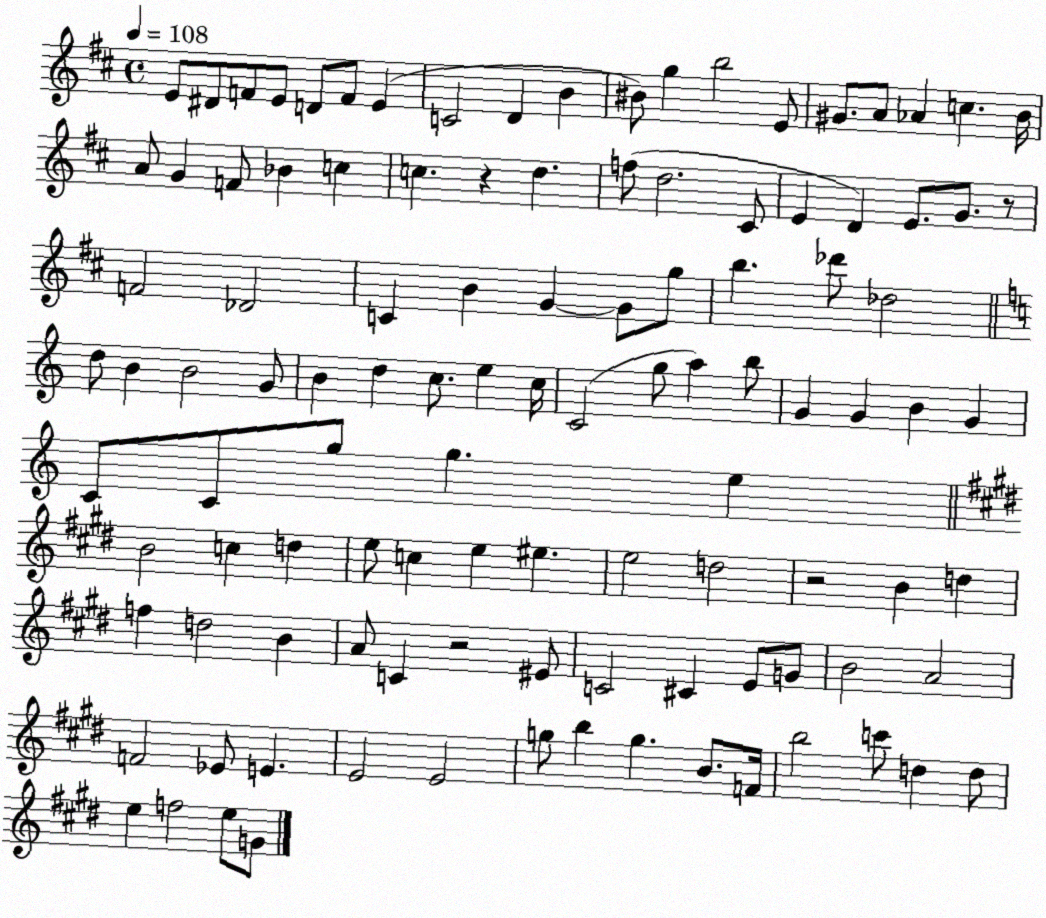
X:1
T:
M:C
L:1/8
Q:1/4=108
K:D
E ^D =F E =D =F (E2 | =C4 D2 B2 | ^B) g2 =b4 E | ^G3/2 A _A2 =c3 B/2 |
A G2 =F _B2 =c2 | =c3 z2 d3 | (=f d6 C | E2 D2) E3/2 G3/2 z |
=F4 _D4 | =C2 B2 G2- G g | b3 _d' _d4 ||
K:C
d B2 B4 G | B2 d2 c3/2 e2 c/2 | (C4 g a2) b | G2 G2 B2 G2 |
C C g g3 e2 ||
K:E
B4 =c2 =d2 | e =c2 e2 ^e3 | e4 =d4 | z4 B2 =d2 |
=f2 =d4 B2 | A =C2 z4 ^E | =C4 ^C2 E =G | B4 A4 |
=F4 _E =E3 | E4 E4 | =g b2 =g3 B3/2 =F/2 | b4 =c' =d2 =d |
e2 =f4 e =G |]